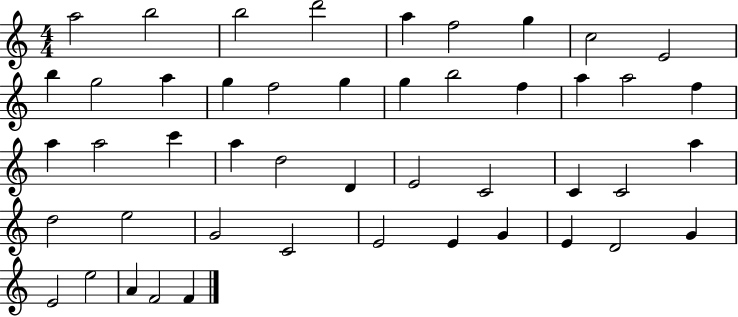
A5/h B5/h B5/h D6/h A5/q F5/h G5/q C5/h E4/h B5/q G5/h A5/q G5/q F5/h G5/q G5/q B5/h F5/q A5/q A5/h F5/q A5/q A5/h C6/q A5/q D5/h D4/q E4/h C4/h C4/q C4/h A5/q D5/h E5/h G4/h C4/h E4/h E4/q G4/q E4/q D4/h G4/q E4/h E5/h A4/q F4/h F4/q